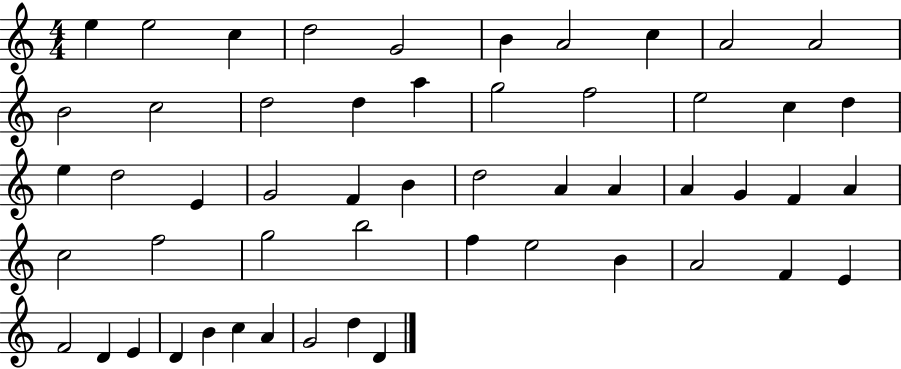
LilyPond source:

{
  \clef treble
  \numericTimeSignature
  \time 4/4
  \key c \major
  e''4 e''2 c''4 | d''2 g'2 | b'4 a'2 c''4 | a'2 a'2 | \break b'2 c''2 | d''2 d''4 a''4 | g''2 f''2 | e''2 c''4 d''4 | \break e''4 d''2 e'4 | g'2 f'4 b'4 | d''2 a'4 a'4 | a'4 g'4 f'4 a'4 | \break c''2 f''2 | g''2 b''2 | f''4 e''2 b'4 | a'2 f'4 e'4 | \break f'2 d'4 e'4 | d'4 b'4 c''4 a'4 | g'2 d''4 d'4 | \bar "|."
}